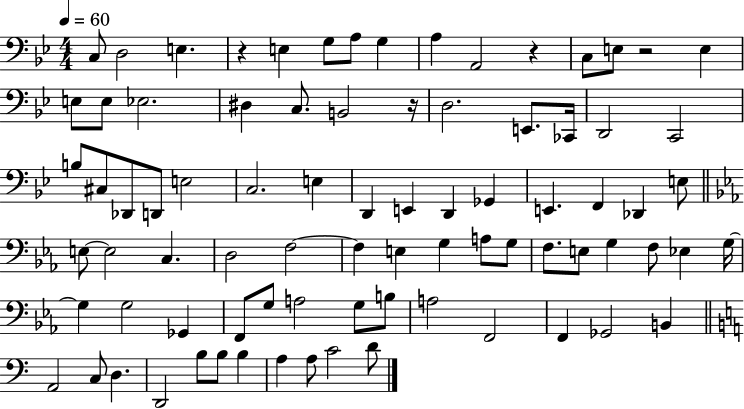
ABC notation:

X:1
T:
M:4/4
L:1/8
Q:1/4=60
K:Bb clef=bass
C, D,4 =E,3 | z2 =E,2 G, A, G,2 | A,2 A,,4 z2 | C, =E, z4 =E,2 |
=E, =E, _E,6 | ^D,2 C,3/2 =B,,4 z/2 | D,6 =E,,3/2 _C,,/2 | D,,4 C,,4 |
=B, ^C, _D,, =D,, =E,4 | C,6 =E,2 | D,,2 =E,,2 D,,2 _G,,2 | =E,,3 F,,2 _D,,2 =E, ||
K:Eb clef=bass
=E,- =E,4 C,3 | D,4 F,4- | F,2 =E,2 G,2 =A, G, | F,3/2 =E, G,2 F, _E,2 G,/2- |
G,2 G,4 _G,,2 | F,, G, =A,4 G, =B, | =A,4 F,,4 | F,,2 _G,,4 =B,,2 ||
K:C clef=bass
A,,4 C, D,3 | D,,4 B, B, B,2 | A,2 A, C4 D |]